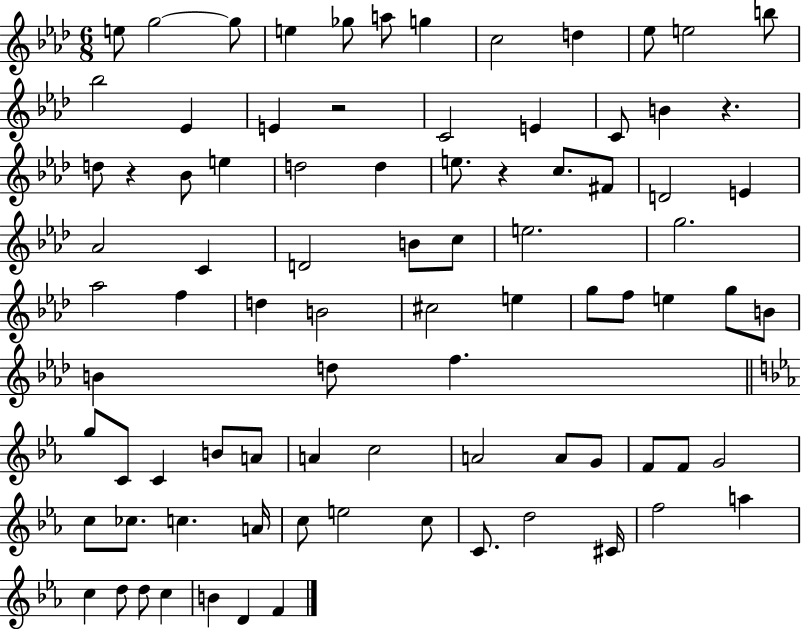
X:1
T:
M:6/8
L:1/8
K:Ab
=e g4- g | =e2 _g =a =g2 | c4 =d2 | e =e4 =b |
b4 E2 | =E2 z4 | C4 =E2 | C =B2 z3 |
=d z2 B =e2 | =d4 =d2 | =e3/2 z2 c3/2 ^F | =D4 =E2 |
A4 C2 | =D4 =B c | =e6 | g6 |
a4 f2 | =d2 =B4 | ^c4 =e2 | g f =e2 g =B |
=B2 =d f3 ||
K:Eb
g C C2 =B =A | =A2 c4 | =A4 =A G | F F G4 |
c _c3/2 =c3 =A/2 | c =e4 c | C3/2 d4 ^C/2 | f4 =a2 |
c2 d d c2 | =B2 D2 F2 |]